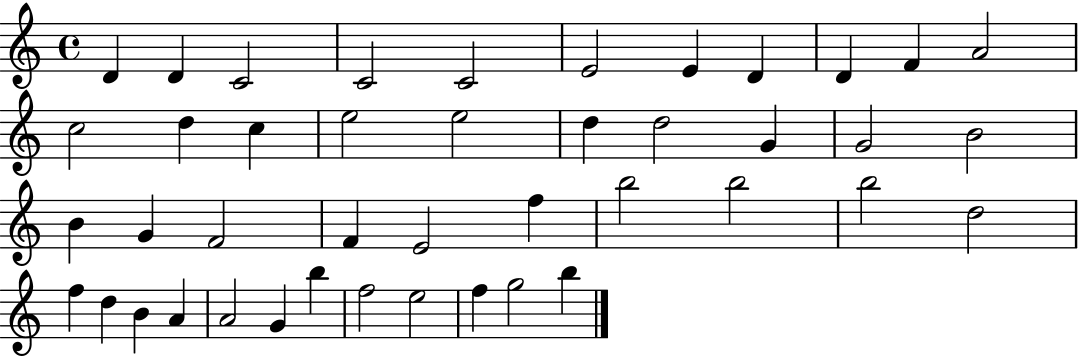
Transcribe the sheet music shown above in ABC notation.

X:1
T:
M:C
L:1/8
K:C
D2 D2 C4 | C4 C4 | E4 E2 D2 | D2 F2 A4 |
c4 d2 c2 | e4 e4 | d2 d4 G2 | G4 B4 |
B2 G2 F4 | F2 E4 f2 | b4 b4 | b4 d4 |
f2 d2 B2 A2 | A4 G2 b2 | f4 e4 | f2 g4 b2 |]